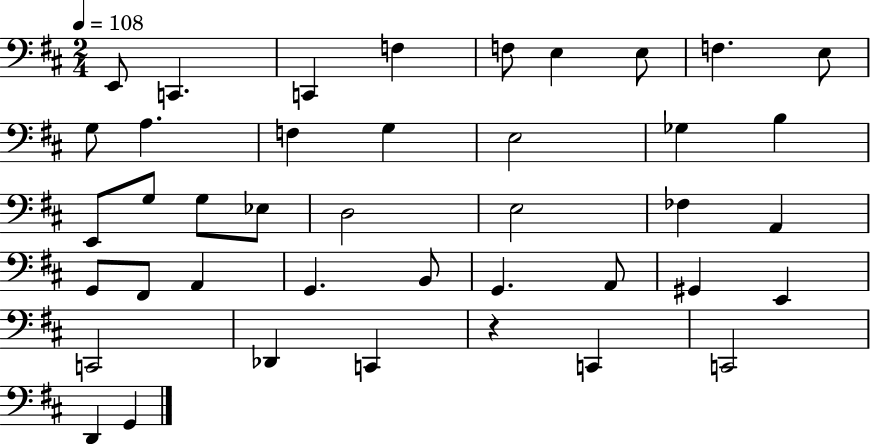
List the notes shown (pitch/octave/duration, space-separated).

E2/e C2/q. C2/q F3/q F3/e E3/q E3/e F3/q. E3/e G3/e A3/q. F3/q G3/q E3/h Gb3/q B3/q E2/e G3/e G3/e Eb3/e D3/h E3/h Fb3/q A2/q G2/e F#2/e A2/q G2/q. B2/e G2/q. A2/e G#2/q E2/q C2/h Db2/q C2/q R/q C2/q C2/h D2/q G2/q